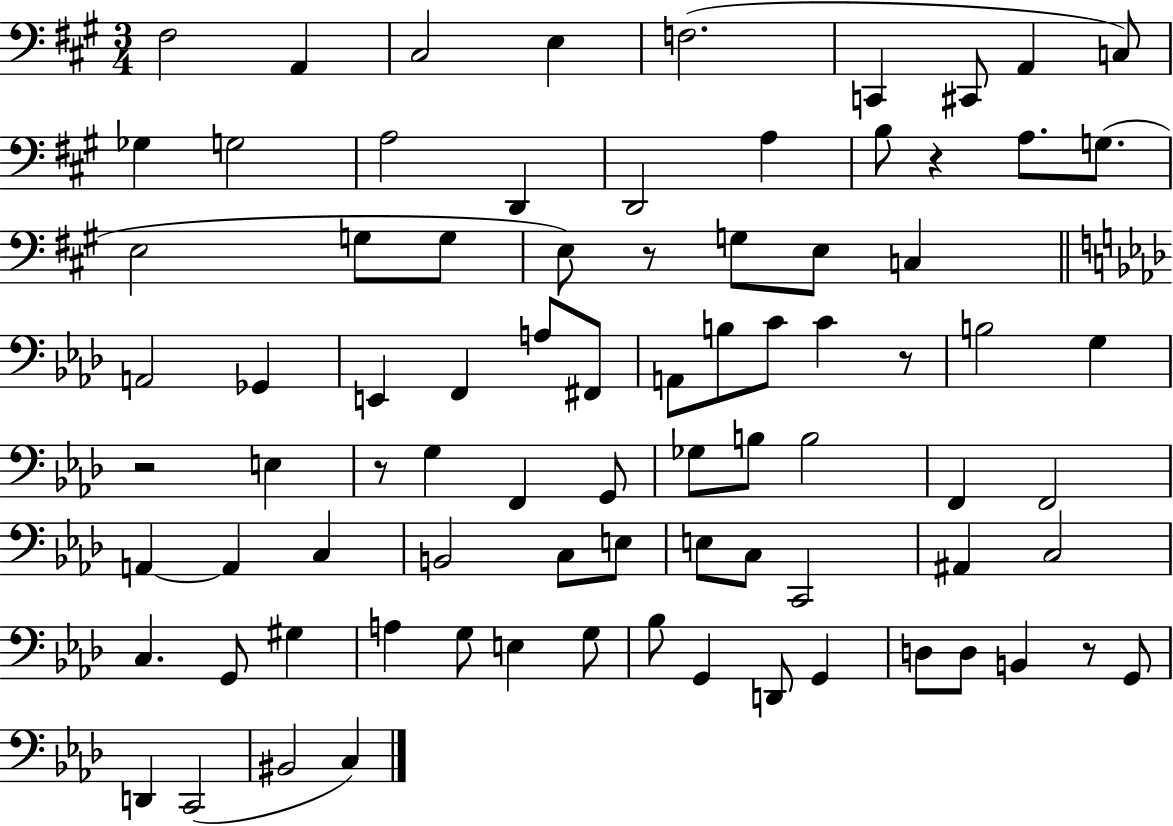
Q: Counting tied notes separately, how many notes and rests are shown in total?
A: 82